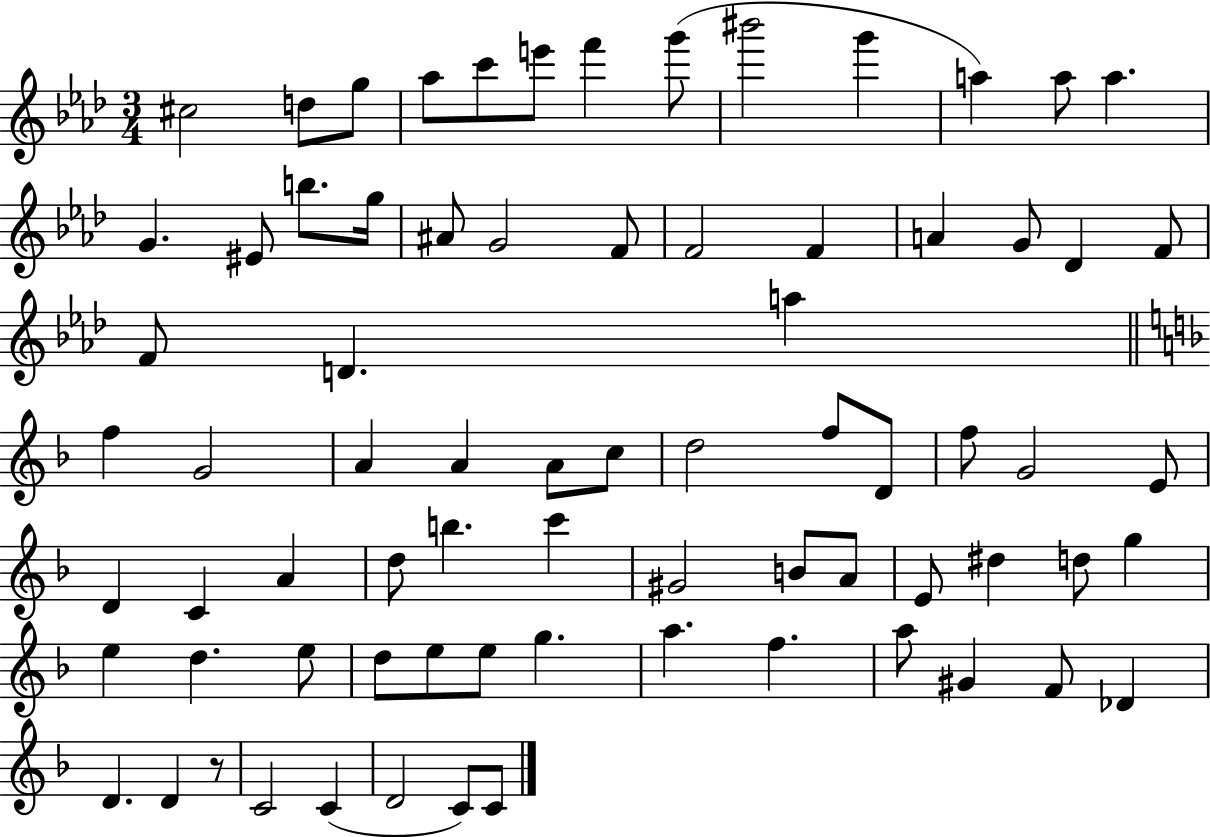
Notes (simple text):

C#5/h D5/e G5/e Ab5/e C6/e E6/e F6/q G6/e B#6/h G6/q A5/q A5/e A5/q. G4/q. E#4/e B5/e. G5/s A#4/e G4/h F4/e F4/h F4/q A4/q G4/e Db4/q F4/e F4/e D4/q. A5/q F5/q G4/h A4/q A4/q A4/e C5/e D5/h F5/e D4/e F5/e G4/h E4/e D4/q C4/q A4/q D5/e B5/q. C6/q G#4/h B4/e A4/e E4/e D#5/q D5/e G5/q E5/q D5/q. E5/e D5/e E5/e E5/e G5/q. A5/q. F5/q. A5/e G#4/q F4/e Db4/q D4/q. D4/q R/e C4/h C4/q D4/h C4/e C4/e